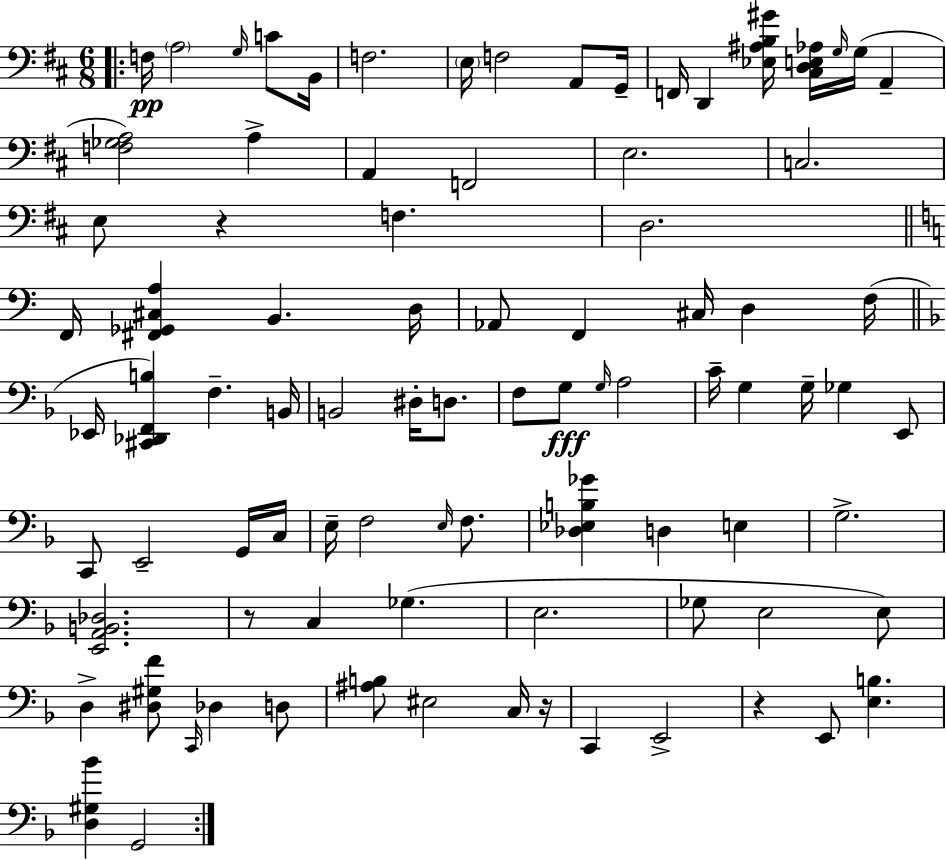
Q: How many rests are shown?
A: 4